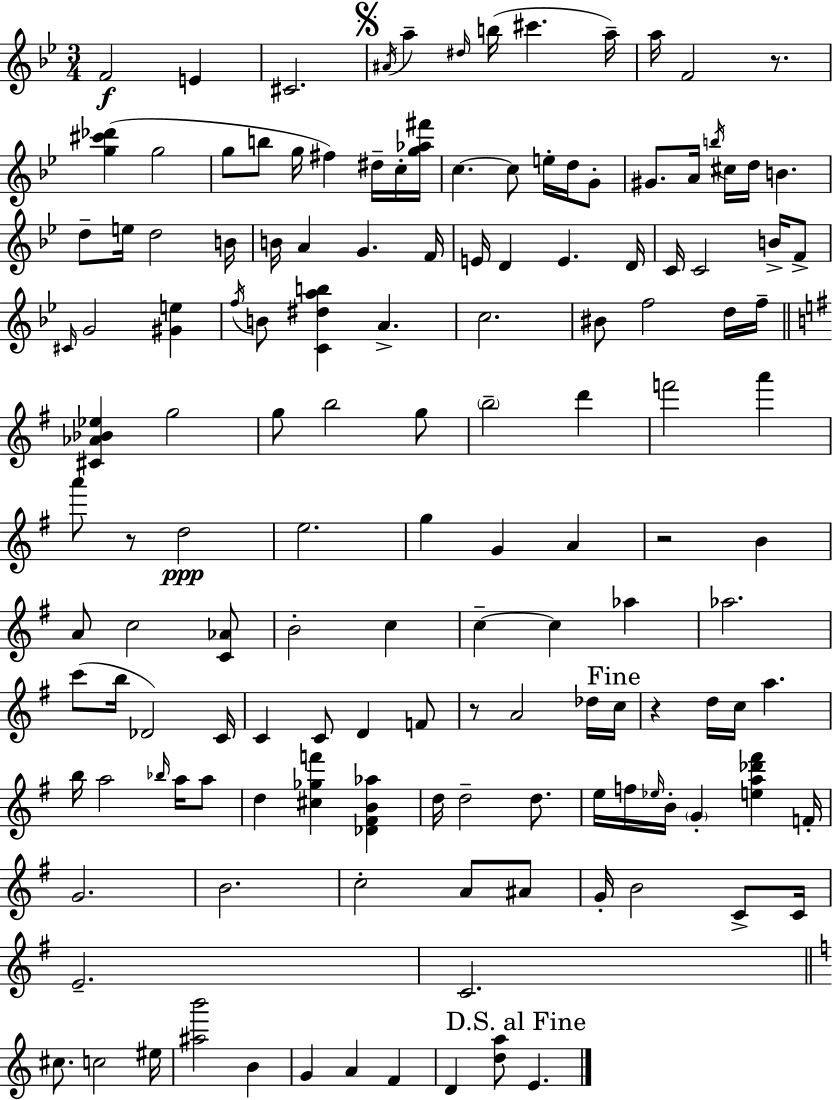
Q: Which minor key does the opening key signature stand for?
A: G minor